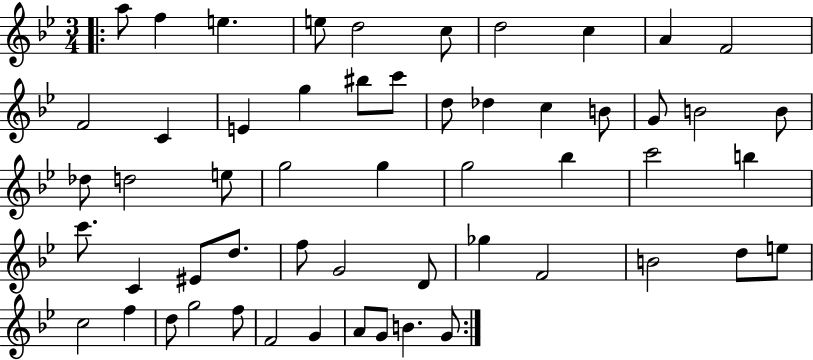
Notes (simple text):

A5/e F5/q E5/q. E5/e D5/h C5/e D5/h C5/q A4/q F4/h F4/h C4/q E4/q G5/q B#5/e C6/e D5/e Db5/q C5/q B4/e G4/e B4/h B4/e Db5/e D5/h E5/e G5/h G5/q G5/h Bb5/q C6/h B5/q C6/e. C4/q E#4/e D5/e. F5/e G4/h D4/e Gb5/q F4/h B4/h D5/e E5/e C5/h F5/q D5/e G5/h F5/e F4/h G4/q A4/e G4/e B4/q. G4/e